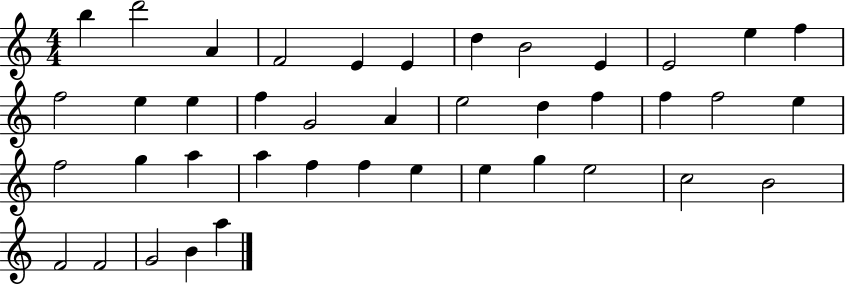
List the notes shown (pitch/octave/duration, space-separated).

B5/q D6/h A4/q F4/h E4/q E4/q D5/q B4/h E4/q E4/h E5/q F5/q F5/h E5/q E5/q F5/q G4/h A4/q E5/h D5/q F5/q F5/q F5/h E5/q F5/h G5/q A5/q A5/q F5/q F5/q E5/q E5/q G5/q E5/h C5/h B4/h F4/h F4/h G4/h B4/q A5/q